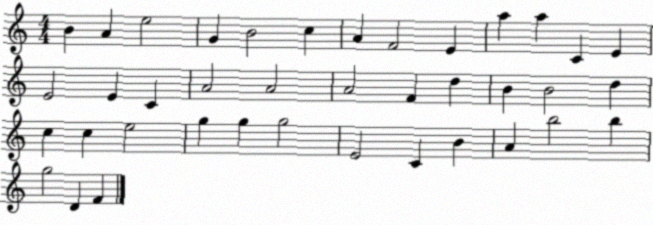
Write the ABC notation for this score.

X:1
T:
M:4/4
L:1/8
K:C
B2 A2 e4 | G2 B4 c2 | A2 F4 E2 | a2 a2 C2 E2 |
E4 E2 C2 | A4 A4 | A4 F2 d2 | B2 B4 d2 |
c2 c2 e4 | g2 g2 g4 | E4 C2 B2 | A2 b4 b2 |
g4 D2 F2 |]